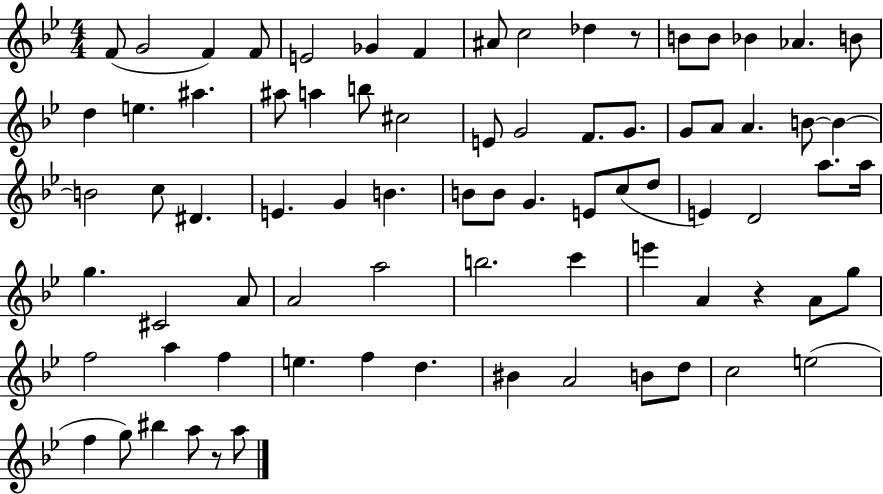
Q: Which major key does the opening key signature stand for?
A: Bb major